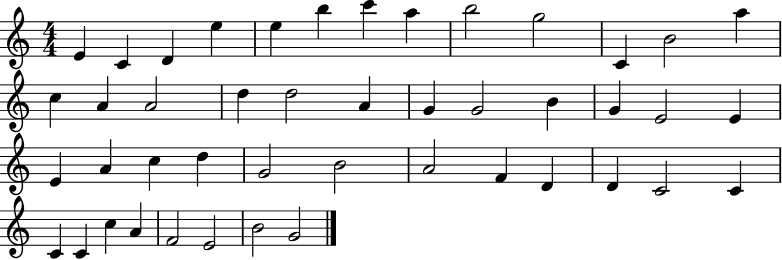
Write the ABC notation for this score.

X:1
T:
M:4/4
L:1/8
K:C
E2 C2 D2 e2 | e2 b2 c'2 a2 | b4 g4 | C2 B4 a2 |
c2 A2 A4 | d2 d4 A2 | G2 G4 B2 | G2 E4 E2 |
E2 A2 c2 d2 | G4 B4 | A4 F2 D2 | D2 C4 C2 |
C2 C2 c2 A2 | F4 E4 | B4 G4 |]